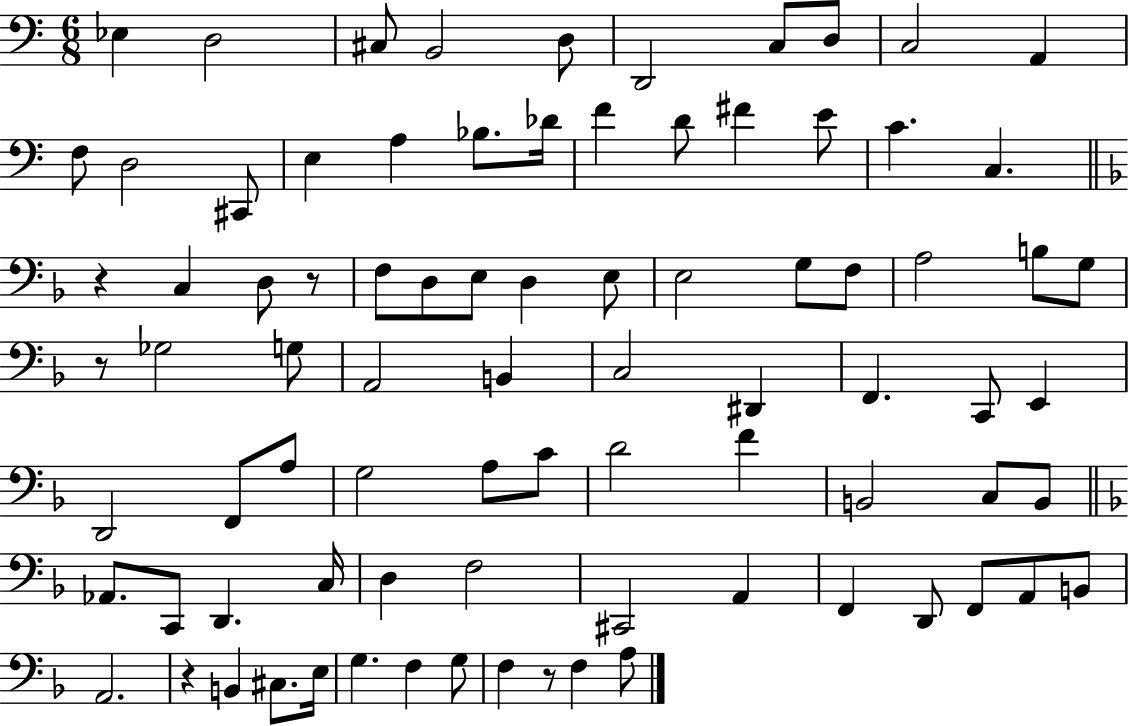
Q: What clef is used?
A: bass